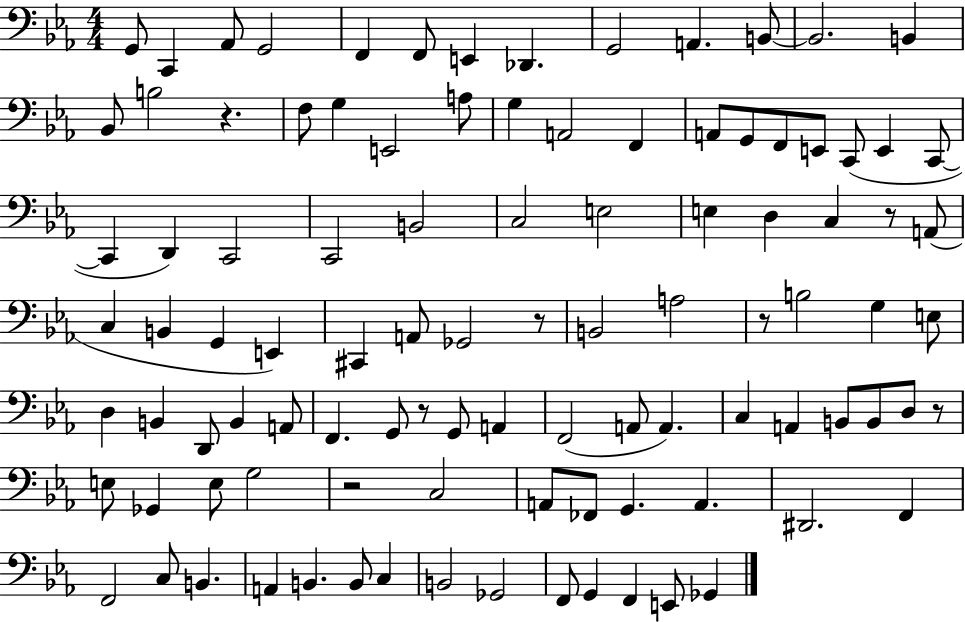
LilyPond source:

{
  \clef bass
  \numericTimeSignature
  \time 4/4
  \key ees \major
  g,8 c,4 aes,8 g,2 | f,4 f,8 e,4 des,4. | g,2 a,4. b,8~ | b,2. b,4 | \break bes,8 b2 r4. | f8 g4 e,2 a8 | g4 a,2 f,4 | a,8 g,8 f,8 e,8 c,8( e,4 c,8~ | \break c,4 d,4) c,2 | c,2 b,2 | c2 e2 | e4 d4 c4 r8 a,8( | \break c4 b,4 g,4 e,4) | cis,4 a,8 ges,2 r8 | b,2 a2 | r8 b2 g4 e8 | \break d4 b,4 d,8 b,4 a,8 | f,4. g,8 r8 g,8 a,4 | f,2( a,8 a,4.) | c4 a,4 b,8 b,8 d8 r8 | \break e8 ges,4 e8 g2 | r2 c2 | a,8 fes,8 g,4. a,4. | dis,2. f,4 | \break f,2 c8 b,4. | a,4 b,4. b,8 c4 | b,2 ges,2 | f,8 g,4 f,4 e,8 ges,4 | \break \bar "|."
}